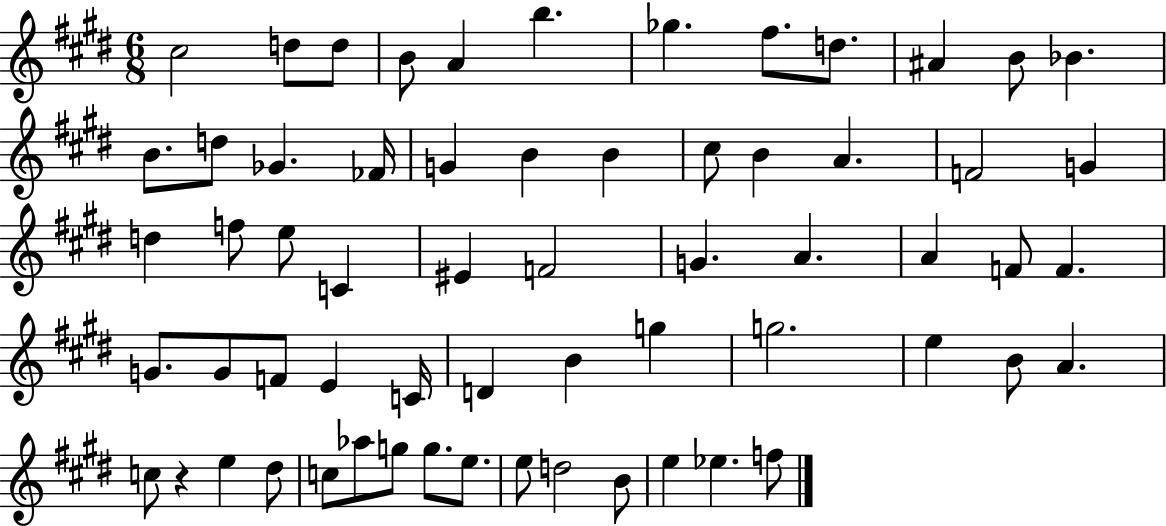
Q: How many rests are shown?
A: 1